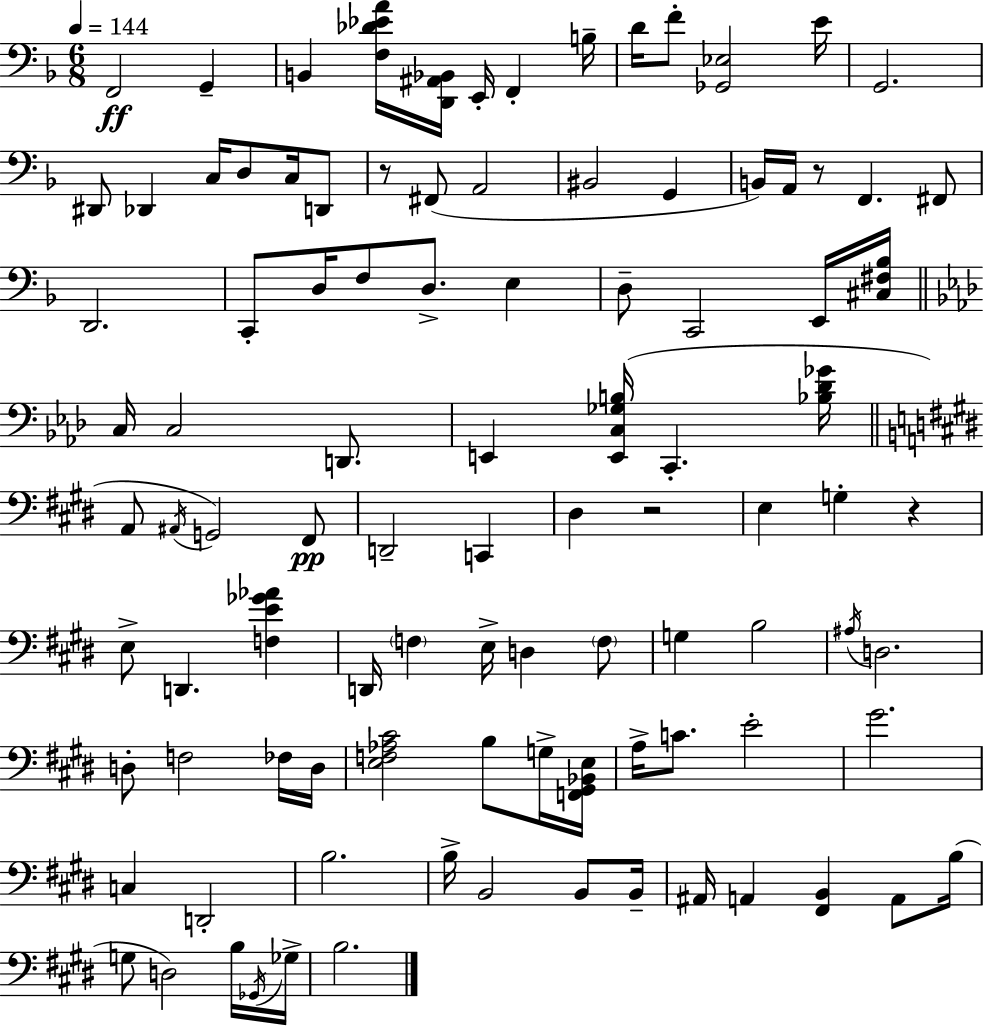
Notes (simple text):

F2/h G2/q B2/q [F3,Db4,Eb4,A4]/s [D2,A#2,Bb2]/s E2/s F2/q B3/s D4/s F4/e [Gb2,Eb3]/h E4/s G2/h. D#2/e Db2/q C3/s D3/e C3/s D2/e R/e F#2/e A2/h B#2/h G2/q B2/s A2/s R/e F2/q. F#2/e D2/h. C2/e D3/s F3/e D3/e. E3/q D3/e C2/h E2/s [C#3,F#3,Bb3]/s C3/s C3/h D2/e. E2/q [E2,C3,Gb3,B3]/s C2/q. [Bb3,Db4,Gb4]/s A2/e {A#2/s} G2/h F#2/e D2/h C2/q D#3/q R/h E3/q G3/q R/q E3/e D2/q. [F3,E4,Gb4,Ab4]/q D2/s F3/q E3/s D3/q F3/e G3/q B3/h {A#3/s} D3/h. D3/e F3/h Fb3/s D3/s [E3,F3,Ab3,C#4]/h B3/e G3/s [F2,G#2,Bb2,E3]/s A3/s C4/e. E4/h G#4/h. C3/q D2/h B3/h. B3/s B2/h B2/e B2/s A#2/s A2/q [F#2,B2]/q A2/e B3/s G3/e D3/h B3/s {Gb2/s} Gb3/s B3/h.